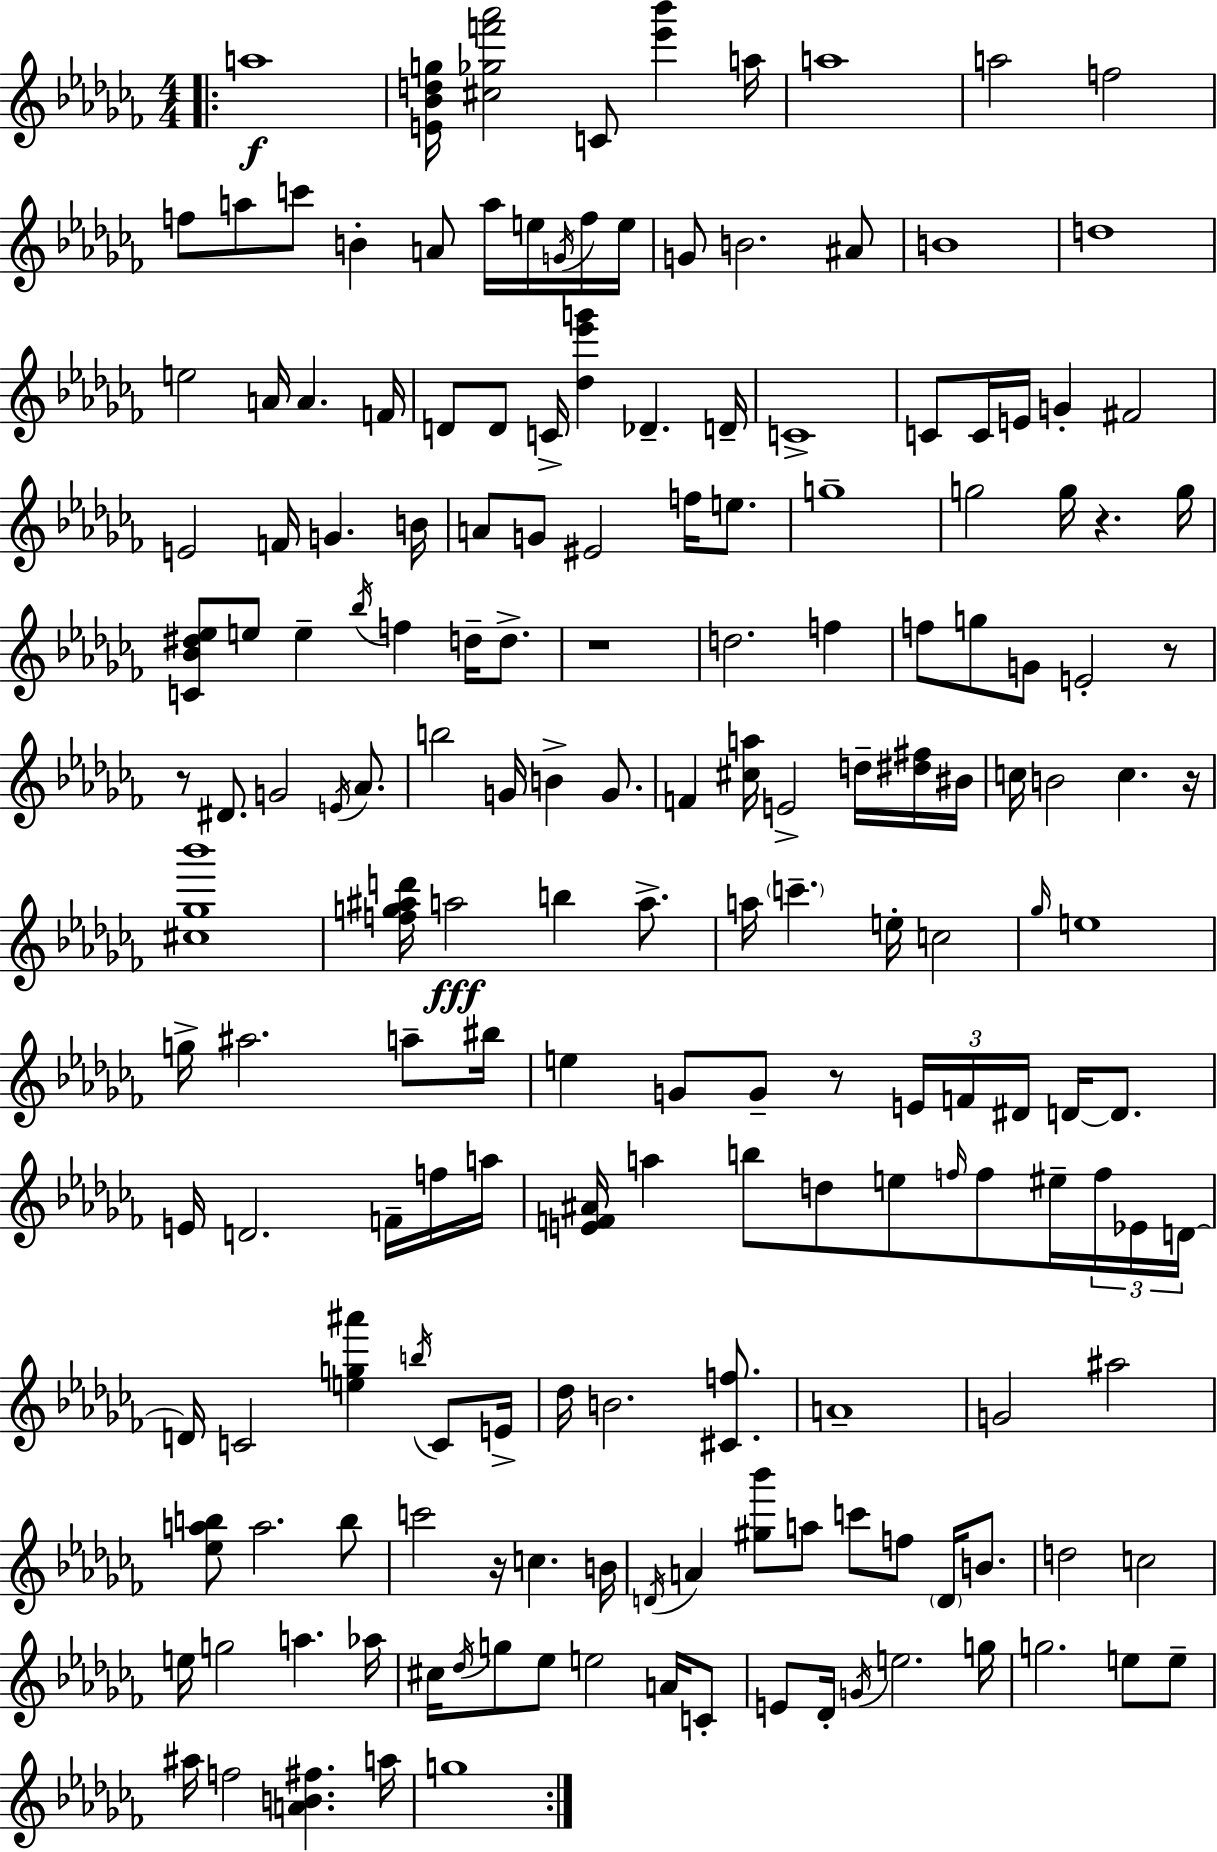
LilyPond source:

{
  \clef treble
  \numericTimeSignature
  \time 4/4
  \key aes \minor
  \repeat volta 2 { \bar ".|:" a''1\f | <e' bes' d'' g''>16 <cis'' ges'' f''' aes'''>2 c'8 <ees''' bes'''>4 a''16 | a''1 | a''2 f''2 | \break f''8 a''8 c'''8 b'4-. a'8 a''16 e''16 \acciaccatura { g'16 } f''16 e''16 | g'8 b'2. ais'8 | b'1 | d''1 | \break e''2 a'16 a'4. f'16 | d'8 d'8 c'16-> <des'' ees''' g'''>4 des'4.-- d'16-- | c'1-> | c'8 c'16 e'16 g'4-. fis'2 | \break e'2 f'16 g'4. b'16 | a'8 g'8 eis'2 f''16 e''8. | g''1-- | g''2 g''16 r4. g''16 | \break <c' bes' dis'' ees''>8 e''8 e''4-- \acciaccatura { bes''16 } f''4 d''16-- d''8.-> | r1 | d''2. f''4 | f''8 g''8 g'8 e'2-. r8 | \break r8 dis'8. g'2 \acciaccatura { e'16 } aes'8. | b''2 g'16 b'4-> g'8. | f'4 <cis'' a''>16 e'2-> d''16-- <dis'' fis''>16 bis'16 | c''16 b'2 c''4. r16 | \break <cis'' ges'' bes'''>1 | <f'' g'' ais'' d'''>16 a''2\fff b''4 a''8.-> | a''16 \parenthesize c'''4.-- e''16-. c''2 | \grace { ges''16 } e''1 | \break g''16-> ais''2. a''8-- bis''16 | e''4 g'8 g'8-- r8 \tuplet 3/2 { e'16 f'16 dis'16 } d'16~ d'8. | e'16 d'2. f'16-- f''16 a''16 | <e' f' ais'>16 a''4 b''8 d''8 e''8 \grace { f''16 } f''8 eis''16-- \tuplet 3/2 { f''16 ees'16 d'16~ } | \break d'16 c'2 <e'' g'' ais'''>4 \acciaccatura { b''16 } c'8 e'16-> | des''16 b'2. <cis' f''>8. | a'1-- | g'2 ais''2 | \break <ees'' a'' b''>8 a''2. b''8 | c'''2 r16 c''4. b'16 | \acciaccatura { d'16 } a'4 <gis'' bes'''>8 a''8 c'''8 f''8 \parenthesize d'16 b'8. | d''2 c''2 | \break e''16 g''2 a''4. aes''16 | cis''16 \acciaccatura { des''16 } g''8 ees''8 e''2 a'16 c'8-. | e'8 des'16-. \acciaccatura { g'16 } e''2. g''16 | g''2. e''8 e''8-- | \break ais''16 f''2 <a' b' fis''>4. a''16 | g''1 | }
}